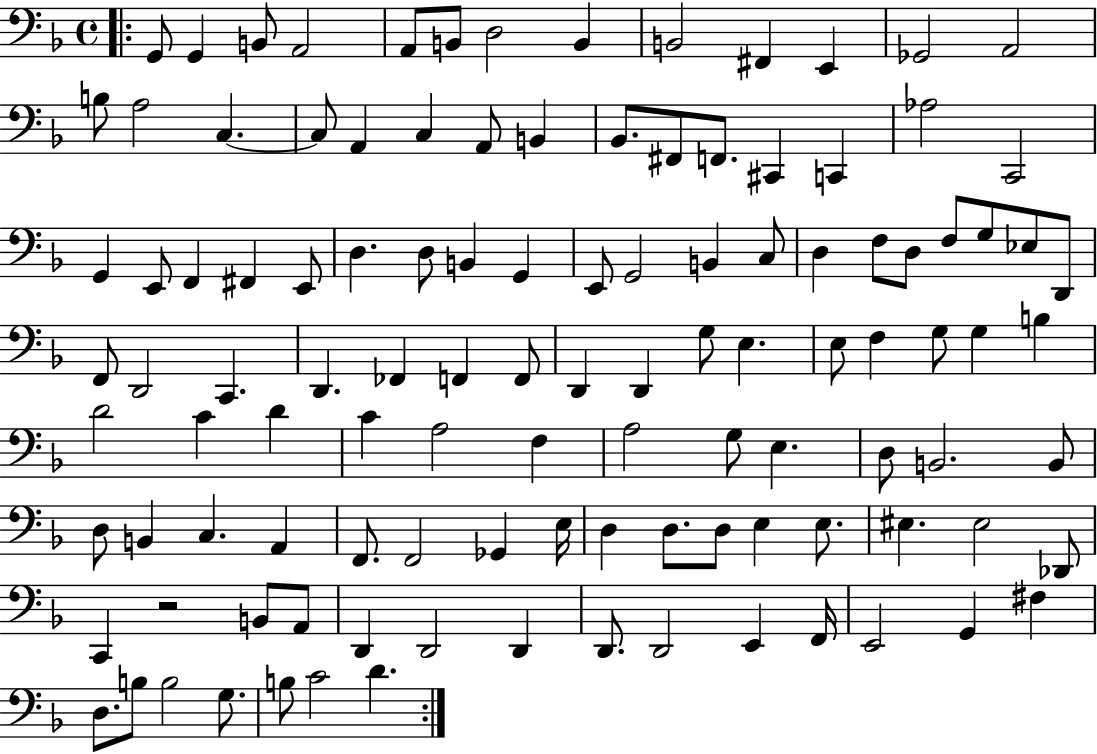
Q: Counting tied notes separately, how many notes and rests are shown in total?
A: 113